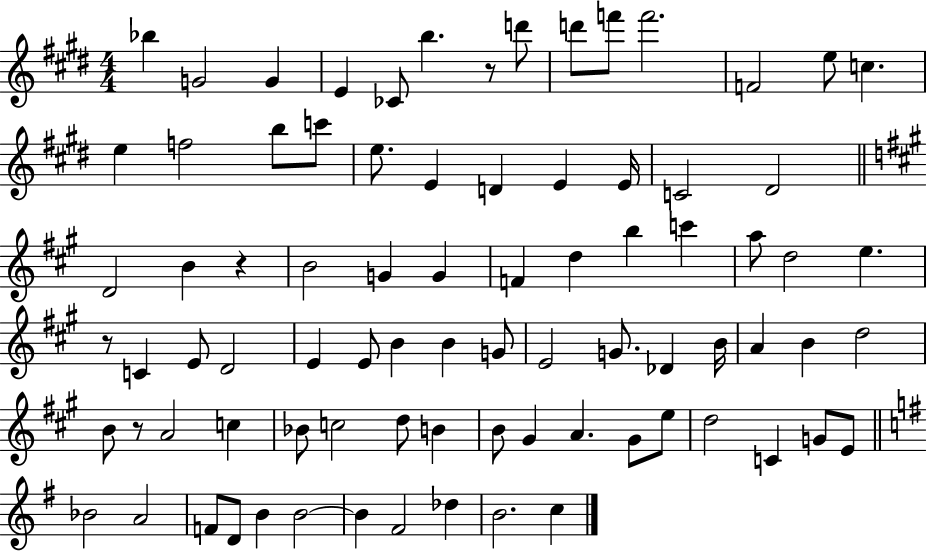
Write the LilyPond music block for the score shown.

{
  \clef treble
  \numericTimeSignature
  \time 4/4
  \key e \major
  bes''4 g'2 g'4 | e'4 ces'8 b''4. r8 d'''8 | d'''8 f'''8 f'''2. | f'2 e''8 c''4. | \break e''4 f''2 b''8 c'''8 | e''8. e'4 d'4 e'4 e'16 | c'2 dis'2 | \bar "||" \break \key a \major d'2 b'4 r4 | b'2 g'4 g'4 | f'4 d''4 b''4 c'''4 | a''8 d''2 e''4. | \break r8 c'4 e'8 d'2 | e'4 e'8 b'4 b'4 g'8 | e'2 g'8. des'4 b'16 | a'4 b'4 d''2 | \break b'8 r8 a'2 c''4 | bes'8 c''2 d''8 b'4 | b'8 gis'4 a'4. gis'8 e''8 | d''2 c'4 g'8 e'8 | \break \bar "||" \break \key g \major bes'2 a'2 | f'8 d'8 b'4 b'2~ | b'4 fis'2 des''4 | b'2. c''4 | \break \bar "|."
}